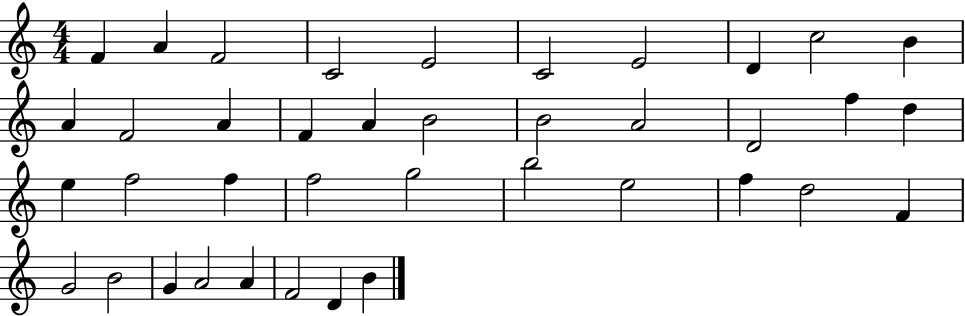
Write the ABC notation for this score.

X:1
T:
M:4/4
L:1/8
K:C
F2 A2 F4 | C4 E4 | C4 E4 | D2 c4 B2 |
A2 F4 A2 | F2 A2 B4 | B4 A4 | D4 f2 d2 |
e2 f4 f2 | f4 g4 | b4 e4 | f2 d4 F2 |
G4 B4 | G2 A4 A2 | F4 D2 B2 |]